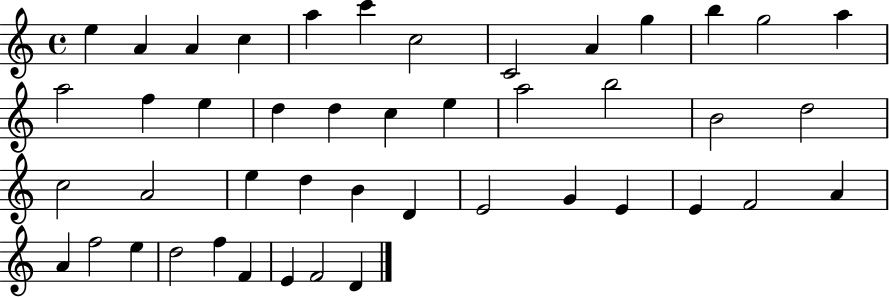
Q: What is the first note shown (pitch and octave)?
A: E5